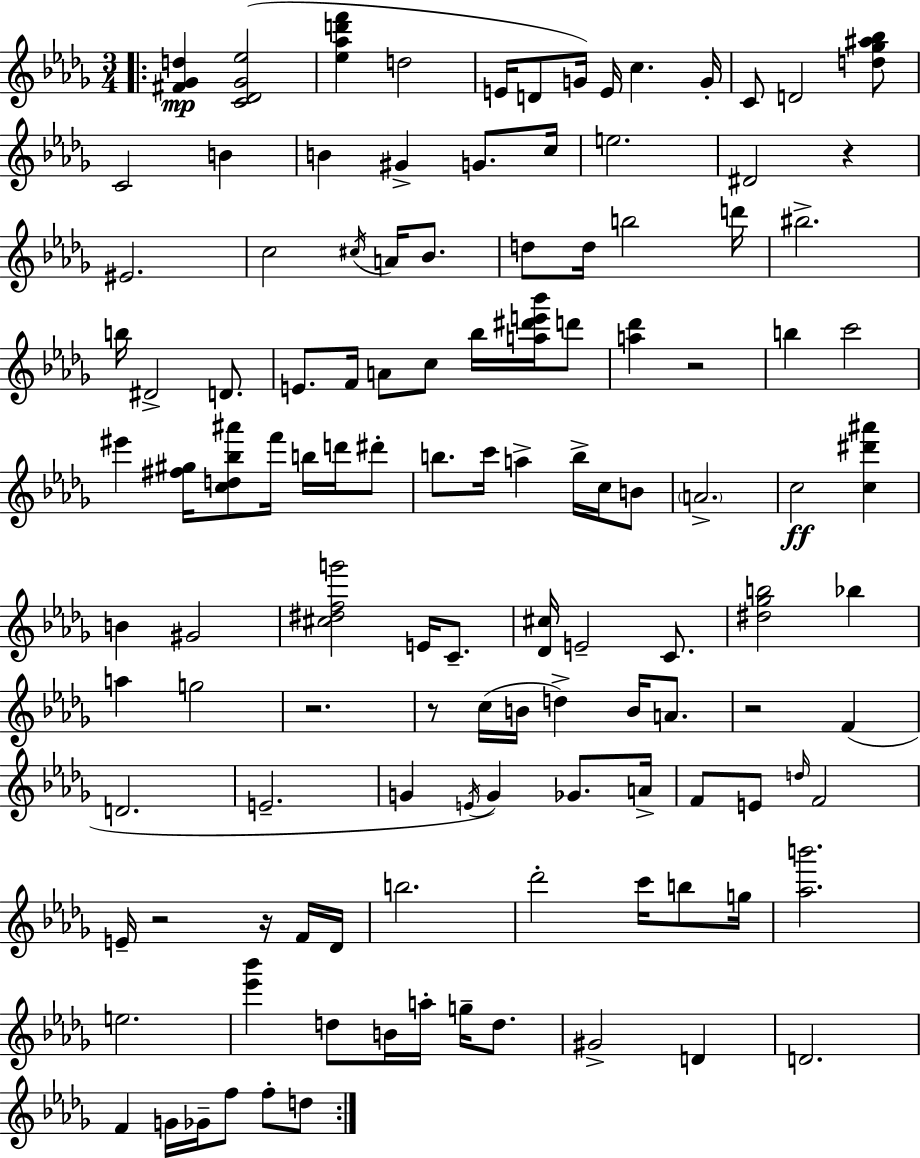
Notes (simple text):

[F#4,Gb4,D5]/q [C4,Db4,Gb4,Eb5]/h [Eb5,Ab5,D6,F6]/q D5/h E4/s D4/e G4/s E4/s C5/q. G4/s C4/e D4/h [D5,Gb5,A#5,Bb5]/e C4/h B4/q B4/q G#4/q G4/e. C5/s E5/h. D#4/h R/q E#4/h. C5/h {C#5/s} A4/s Bb4/e. D5/e D5/s B5/h D6/s B#5/h. B5/s D#4/h D4/e. E4/e. F4/s A4/e C5/e Bb5/s [A5,D#6,E6,Bb6]/s D6/e [A5,Db6]/q R/h B5/q C6/h E#6/q [F#5,G#5]/s [C5,D5,Bb5,A#6]/e F6/s B5/s D6/s D#6/e B5/e. C6/s A5/q B5/s C5/s B4/e A4/h. C5/h [C5,D#6,A#6]/q B4/q G#4/h [C#5,D#5,F5,G6]/h E4/s C4/e. [Db4,C#5]/s E4/h C4/e. [D#5,Gb5,B5]/h Bb5/q A5/q G5/h R/h. R/e C5/s B4/s D5/q B4/s A4/e. R/h F4/q D4/h. E4/h. G4/q {E4/s} G4/q Gb4/e. A4/s F4/e E4/e {D5/s} F4/h E4/s R/h R/s F4/s Db4/s B5/h. Db6/h C6/s B5/e G5/s [Ab5,B6]/h. E5/h. [Eb6,Bb6]/q D5/e B4/s A5/s G5/s D5/e. G#4/h D4/q D4/h. F4/q G4/s Gb4/s F5/e F5/e D5/e